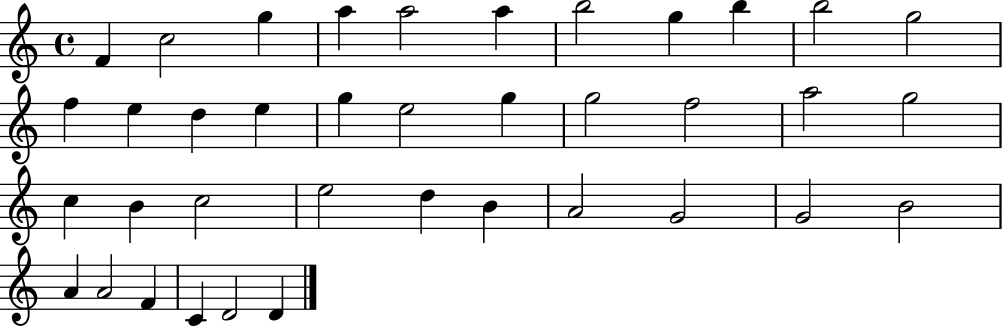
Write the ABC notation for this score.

X:1
T:
M:C
L:1/8
K:C
F2 c4 g2 | a2 a4 a2 | b4 g2 b2 | b4 g4 |
f2 e2 d2 e2 | g2 e4 g2 | g4 f4 | a4 g4 |
c2 B2 c4 | e4 d2 B2 | A4 G4 | G4 B4 |
A2 A4 F2 | C2 D4 D2 |]